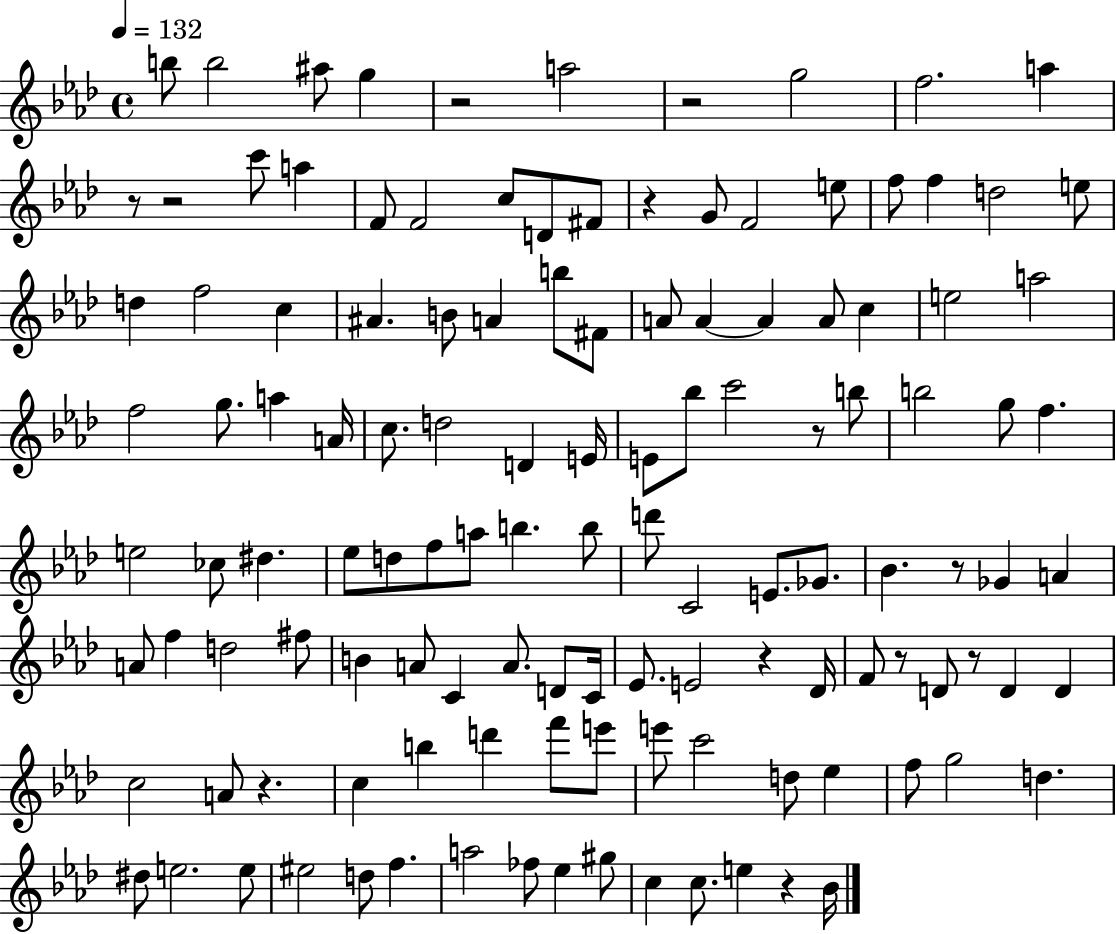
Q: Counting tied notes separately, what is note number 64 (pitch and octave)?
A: E4